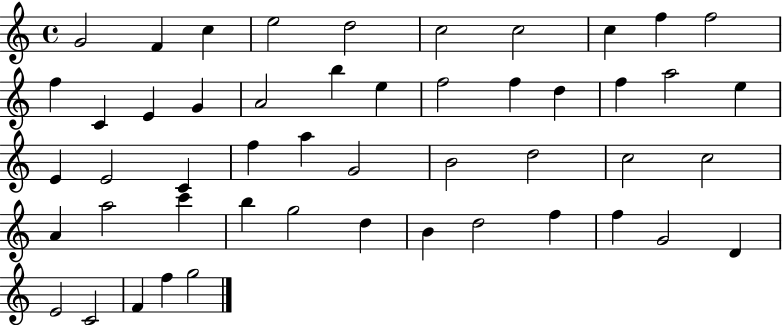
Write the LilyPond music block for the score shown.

{
  \clef treble
  \time 4/4
  \defaultTimeSignature
  \key c \major
  g'2 f'4 c''4 | e''2 d''2 | c''2 c''2 | c''4 f''4 f''2 | \break f''4 c'4 e'4 g'4 | a'2 b''4 e''4 | f''2 f''4 d''4 | f''4 a''2 e''4 | \break e'4 e'2 c'4 | f''4 a''4 g'2 | b'2 d''2 | c''2 c''2 | \break a'4 a''2 c'''4 | b''4 g''2 d''4 | b'4 d''2 f''4 | f''4 g'2 d'4 | \break e'2 c'2 | f'4 f''4 g''2 | \bar "|."
}